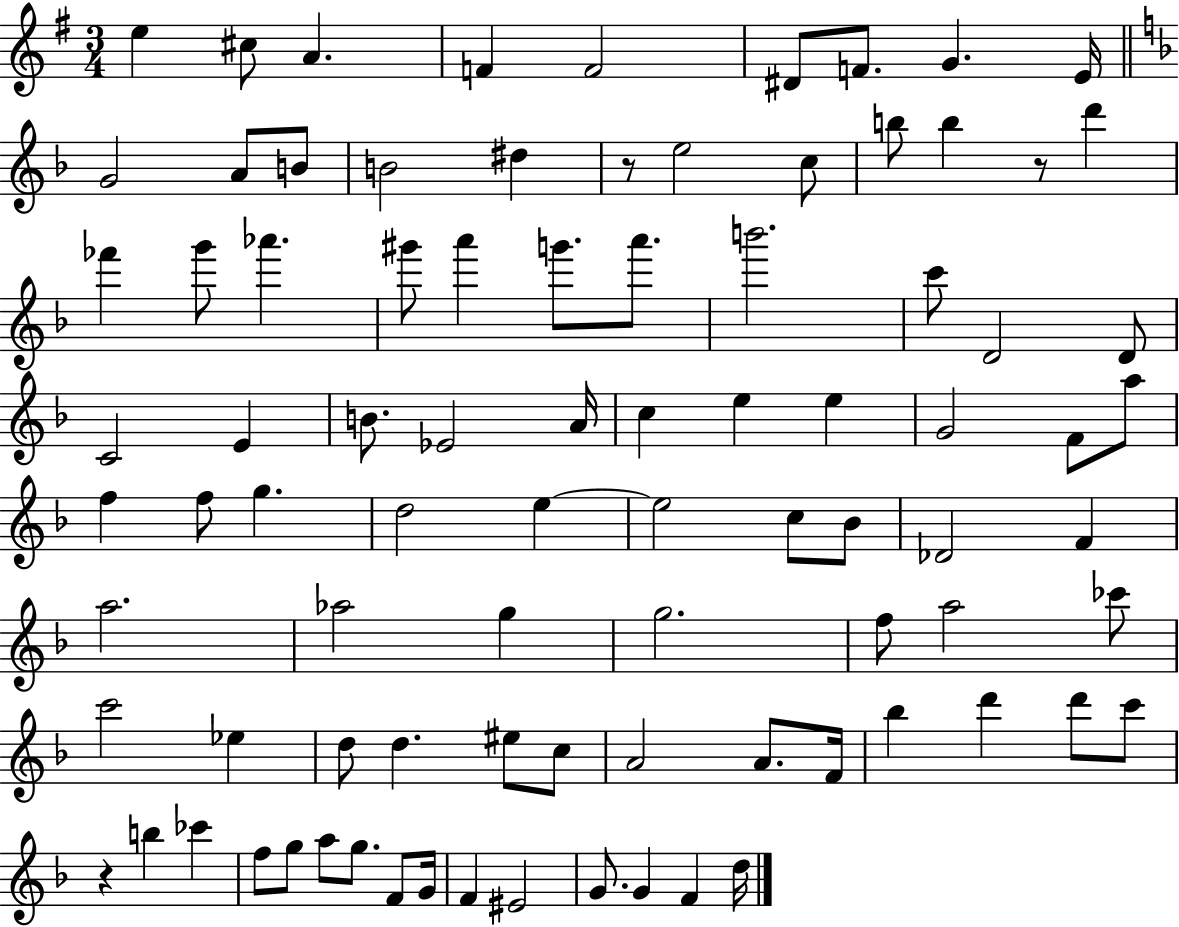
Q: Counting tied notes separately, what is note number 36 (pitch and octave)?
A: C5